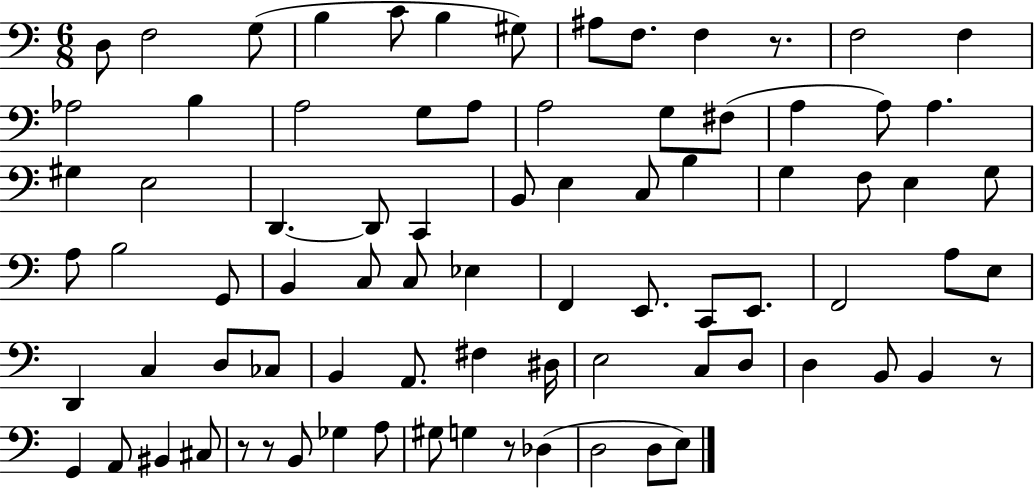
D3/e F3/h G3/e B3/q C4/e B3/q G#3/e A#3/e F3/e. F3/q R/e. F3/h F3/q Ab3/h B3/q A3/h G3/e A3/e A3/h G3/e F#3/e A3/q A3/e A3/q. G#3/q E3/h D2/q. D2/e C2/q B2/e E3/q C3/e B3/q G3/q F3/e E3/q G3/e A3/e B3/h G2/e B2/q C3/e C3/e Eb3/q F2/q E2/e. C2/e E2/e. F2/h A3/e E3/e D2/q C3/q D3/e Cb3/e B2/q A2/e. F#3/q D#3/s E3/h C3/e D3/e D3/q B2/e B2/q R/e G2/q A2/e B#2/q C#3/e R/e R/e B2/e Gb3/q A3/e G#3/e G3/q R/e Db3/q D3/h D3/e E3/e